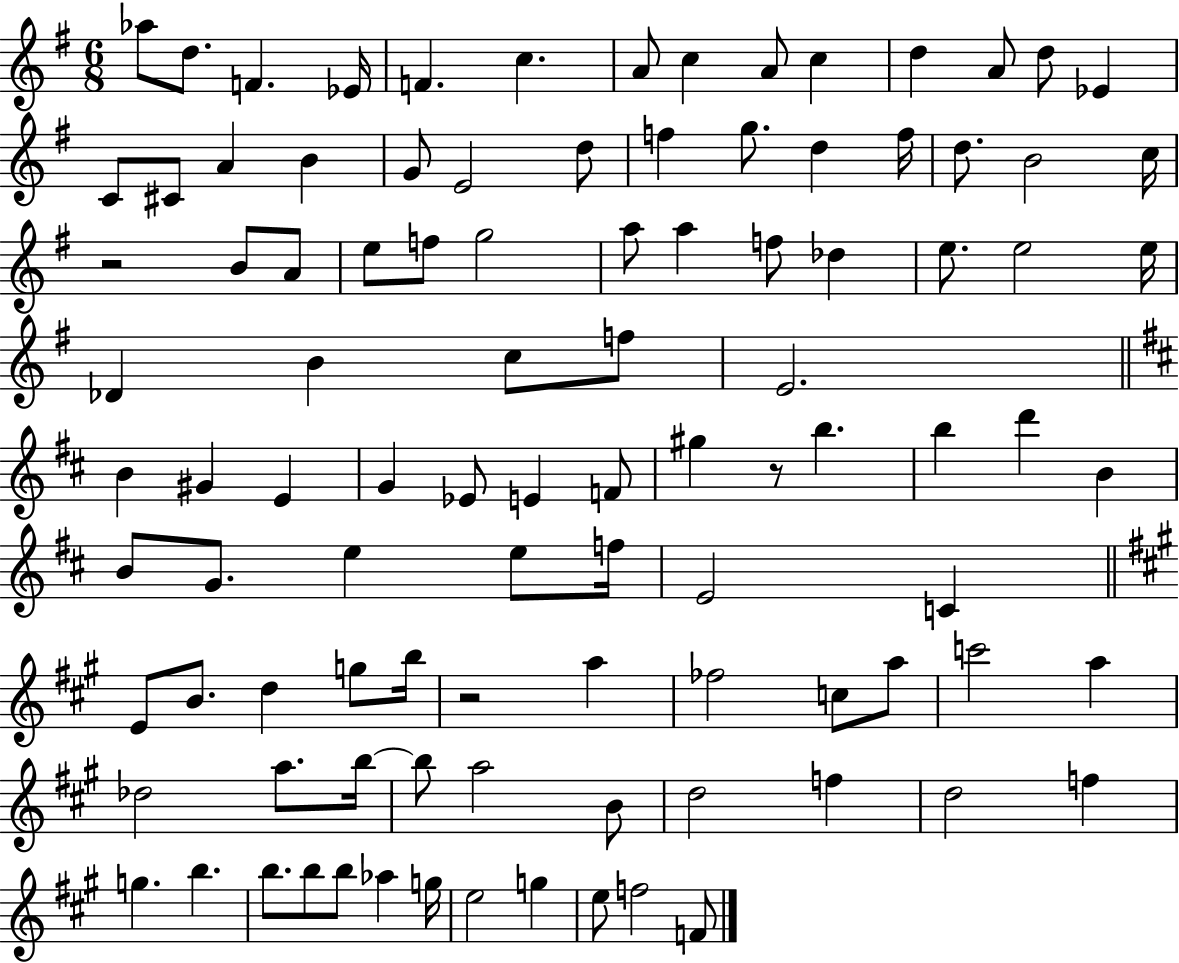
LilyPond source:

{
  \clef treble
  \numericTimeSignature
  \time 6/8
  \key g \major
  aes''8 d''8. f'4. ees'16 | f'4. c''4. | a'8 c''4 a'8 c''4 | d''4 a'8 d''8 ees'4 | \break c'8 cis'8 a'4 b'4 | g'8 e'2 d''8 | f''4 g''8. d''4 f''16 | d''8. b'2 c''16 | \break r2 b'8 a'8 | e''8 f''8 g''2 | a''8 a''4 f''8 des''4 | e''8. e''2 e''16 | \break des'4 b'4 c''8 f''8 | e'2. | \bar "||" \break \key b \minor b'4 gis'4 e'4 | g'4 ees'8 e'4 f'8 | gis''4 r8 b''4. | b''4 d'''4 b'4 | \break b'8 g'8. e''4 e''8 f''16 | e'2 c'4 | \bar "||" \break \key a \major e'8 b'8. d''4 g''8 b''16 | r2 a''4 | fes''2 c''8 a''8 | c'''2 a''4 | \break des''2 a''8. b''16~ | b''8 a''2 b'8 | d''2 f''4 | d''2 f''4 | \break g''4. b''4. | b''8. b''8 b''8 aes''4 g''16 | e''2 g''4 | e''8 f''2 f'8 | \break \bar "|."
}